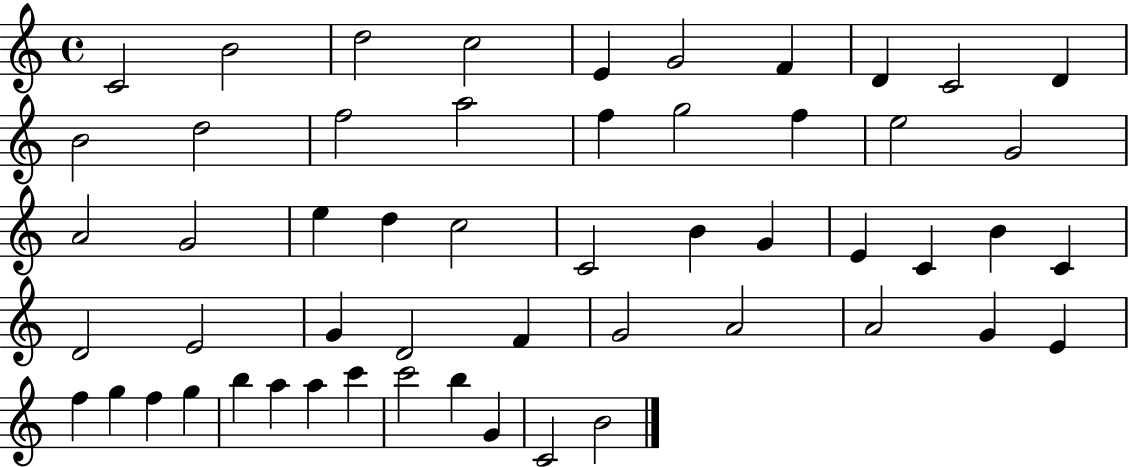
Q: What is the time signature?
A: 4/4